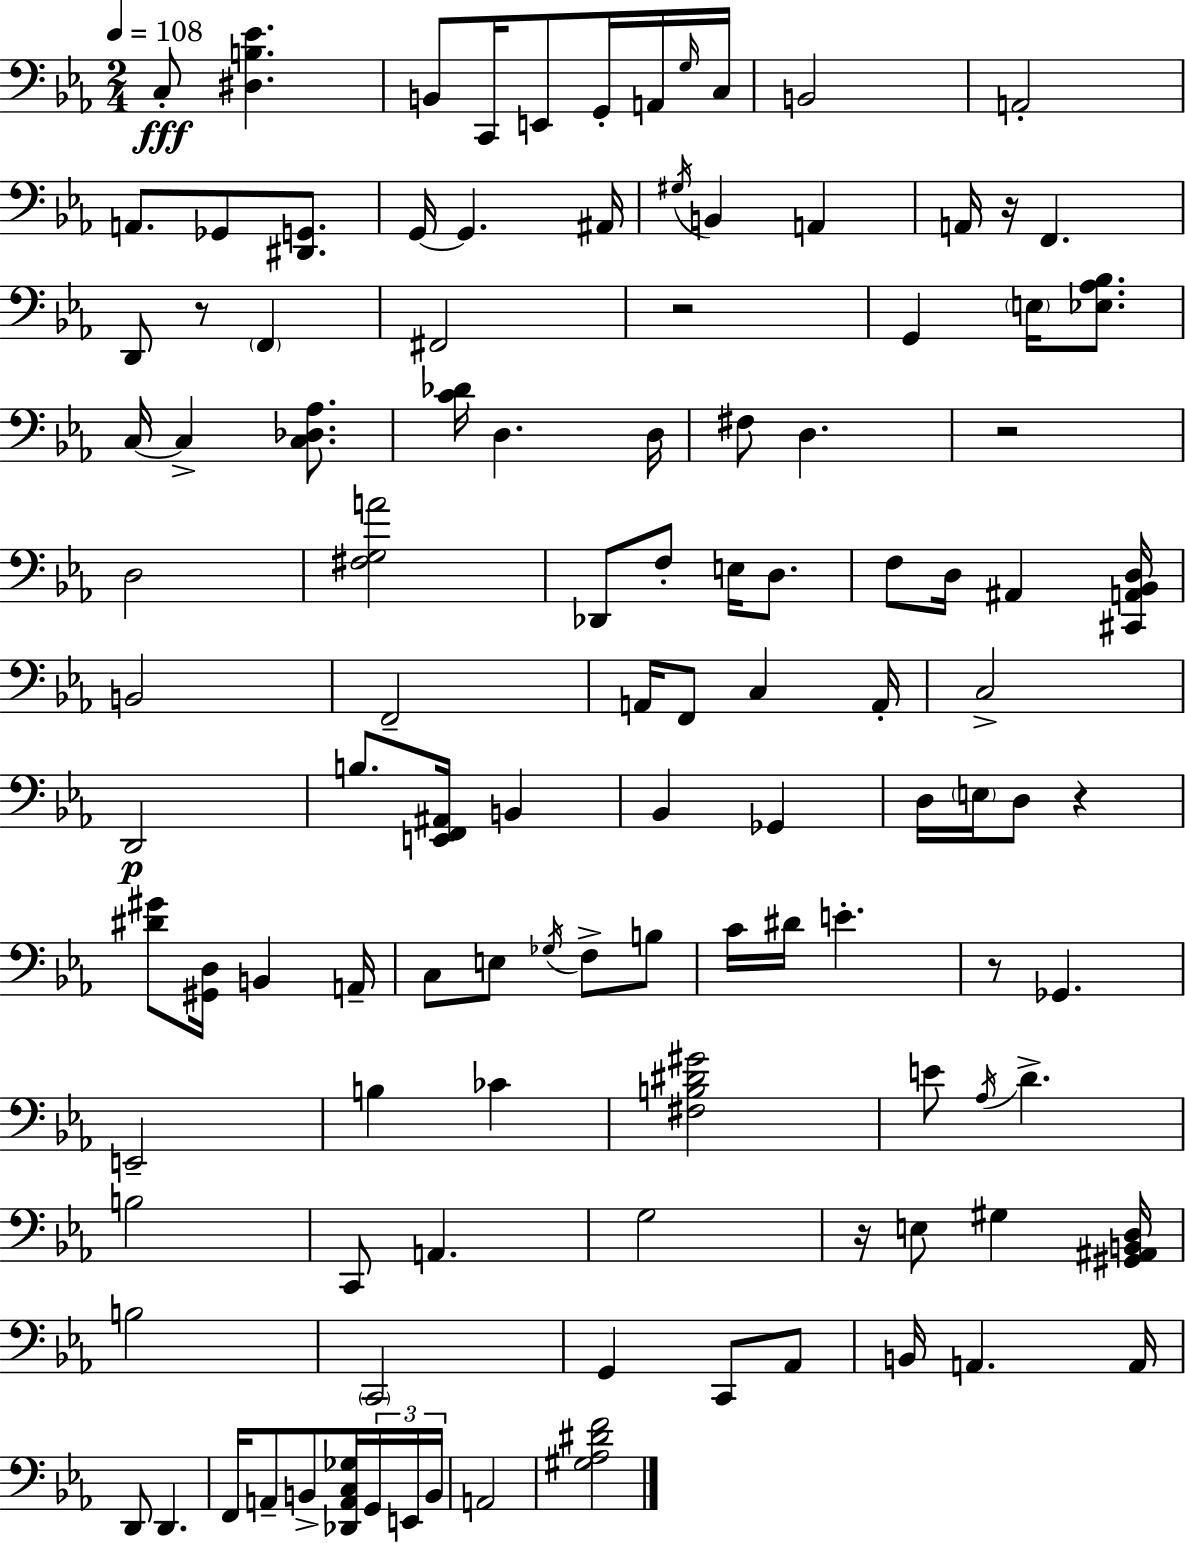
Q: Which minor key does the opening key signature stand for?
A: C minor